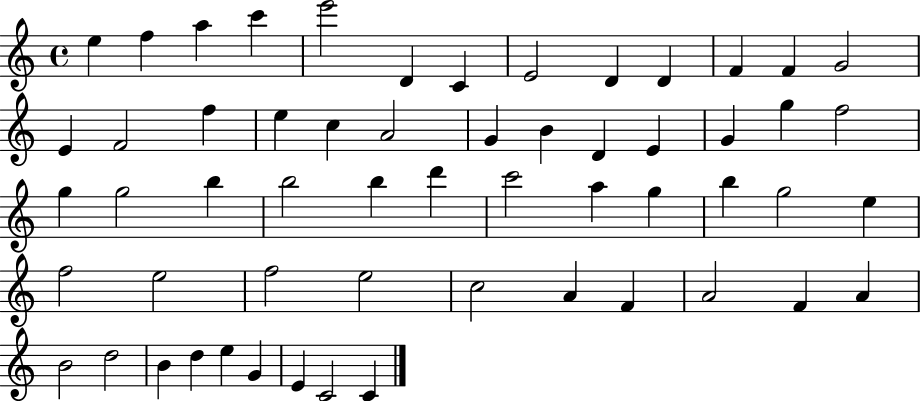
X:1
T:
M:C
L:1/8
K:C
e2 f2 a2 c'2 | e'4 D2 C2 | E4 D2 D2 | F2 F2 G4 |
E2 F4 f2 | e2 c2 A4 | G2 B2 D2 E2 | G2 g2 f4 |
g2 g4 b2 | b4 b2 d'2 | c'4 a2 g2 | b2 g4 e2 |
f4 e4 | f4 e4 | c4 A2 F2 | A4 F2 A2 |
B4 d4 | B2 d2 e2 G2 | E2 C4 C2 |]